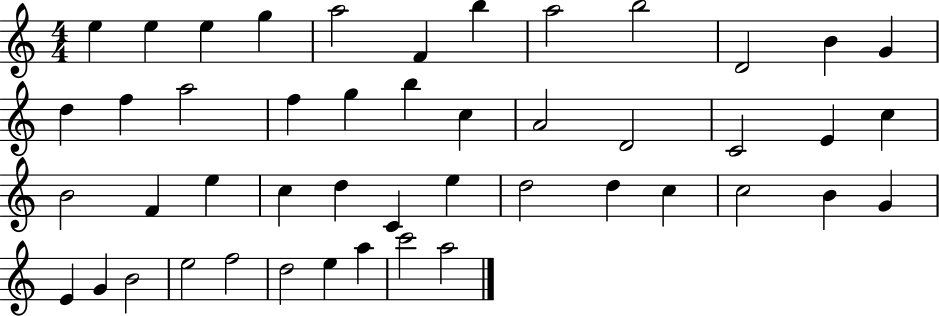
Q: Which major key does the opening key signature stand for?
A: C major